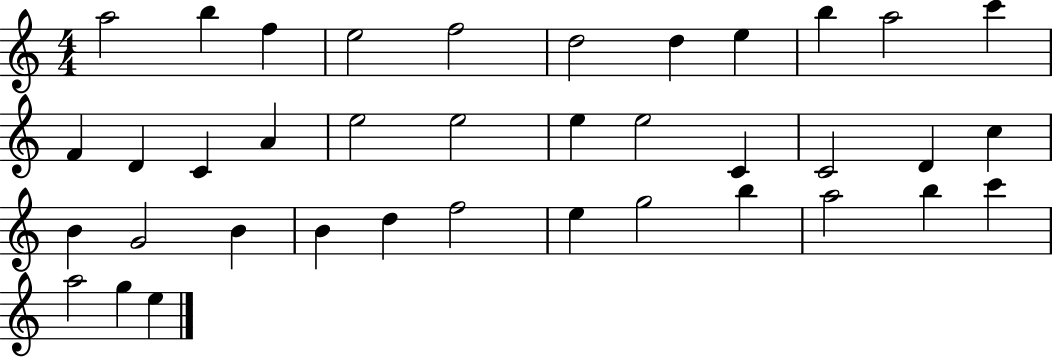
{
  \clef treble
  \numericTimeSignature
  \time 4/4
  \key c \major
  a''2 b''4 f''4 | e''2 f''2 | d''2 d''4 e''4 | b''4 a''2 c'''4 | \break f'4 d'4 c'4 a'4 | e''2 e''2 | e''4 e''2 c'4 | c'2 d'4 c''4 | \break b'4 g'2 b'4 | b'4 d''4 f''2 | e''4 g''2 b''4 | a''2 b''4 c'''4 | \break a''2 g''4 e''4 | \bar "|."
}